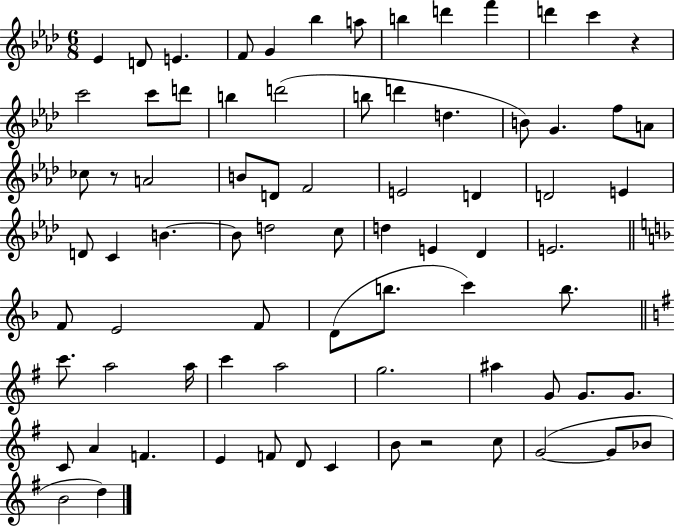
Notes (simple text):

Eb4/q D4/e E4/q. F4/e G4/q Bb5/q A5/e B5/q D6/q F6/q D6/q C6/q R/q C6/h C6/e D6/e B5/q D6/h B5/e D6/q D5/q. B4/e G4/q. F5/e A4/e Cb5/e R/e A4/h B4/e D4/e F4/h E4/h D4/q D4/h E4/q D4/e C4/q B4/q. B4/e D5/h C5/e D5/q E4/q Db4/q E4/h. F4/e E4/h F4/e D4/e B5/e. C6/q B5/e. C6/e. A5/h A5/s C6/q A5/h G5/h. A#5/q G4/e G4/e. G4/e. C4/e A4/q F4/q. E4/q F4/e D4/e C4/q B4/e R/h C5/e G4/h G4/e Bb4/e B4/h D5/q